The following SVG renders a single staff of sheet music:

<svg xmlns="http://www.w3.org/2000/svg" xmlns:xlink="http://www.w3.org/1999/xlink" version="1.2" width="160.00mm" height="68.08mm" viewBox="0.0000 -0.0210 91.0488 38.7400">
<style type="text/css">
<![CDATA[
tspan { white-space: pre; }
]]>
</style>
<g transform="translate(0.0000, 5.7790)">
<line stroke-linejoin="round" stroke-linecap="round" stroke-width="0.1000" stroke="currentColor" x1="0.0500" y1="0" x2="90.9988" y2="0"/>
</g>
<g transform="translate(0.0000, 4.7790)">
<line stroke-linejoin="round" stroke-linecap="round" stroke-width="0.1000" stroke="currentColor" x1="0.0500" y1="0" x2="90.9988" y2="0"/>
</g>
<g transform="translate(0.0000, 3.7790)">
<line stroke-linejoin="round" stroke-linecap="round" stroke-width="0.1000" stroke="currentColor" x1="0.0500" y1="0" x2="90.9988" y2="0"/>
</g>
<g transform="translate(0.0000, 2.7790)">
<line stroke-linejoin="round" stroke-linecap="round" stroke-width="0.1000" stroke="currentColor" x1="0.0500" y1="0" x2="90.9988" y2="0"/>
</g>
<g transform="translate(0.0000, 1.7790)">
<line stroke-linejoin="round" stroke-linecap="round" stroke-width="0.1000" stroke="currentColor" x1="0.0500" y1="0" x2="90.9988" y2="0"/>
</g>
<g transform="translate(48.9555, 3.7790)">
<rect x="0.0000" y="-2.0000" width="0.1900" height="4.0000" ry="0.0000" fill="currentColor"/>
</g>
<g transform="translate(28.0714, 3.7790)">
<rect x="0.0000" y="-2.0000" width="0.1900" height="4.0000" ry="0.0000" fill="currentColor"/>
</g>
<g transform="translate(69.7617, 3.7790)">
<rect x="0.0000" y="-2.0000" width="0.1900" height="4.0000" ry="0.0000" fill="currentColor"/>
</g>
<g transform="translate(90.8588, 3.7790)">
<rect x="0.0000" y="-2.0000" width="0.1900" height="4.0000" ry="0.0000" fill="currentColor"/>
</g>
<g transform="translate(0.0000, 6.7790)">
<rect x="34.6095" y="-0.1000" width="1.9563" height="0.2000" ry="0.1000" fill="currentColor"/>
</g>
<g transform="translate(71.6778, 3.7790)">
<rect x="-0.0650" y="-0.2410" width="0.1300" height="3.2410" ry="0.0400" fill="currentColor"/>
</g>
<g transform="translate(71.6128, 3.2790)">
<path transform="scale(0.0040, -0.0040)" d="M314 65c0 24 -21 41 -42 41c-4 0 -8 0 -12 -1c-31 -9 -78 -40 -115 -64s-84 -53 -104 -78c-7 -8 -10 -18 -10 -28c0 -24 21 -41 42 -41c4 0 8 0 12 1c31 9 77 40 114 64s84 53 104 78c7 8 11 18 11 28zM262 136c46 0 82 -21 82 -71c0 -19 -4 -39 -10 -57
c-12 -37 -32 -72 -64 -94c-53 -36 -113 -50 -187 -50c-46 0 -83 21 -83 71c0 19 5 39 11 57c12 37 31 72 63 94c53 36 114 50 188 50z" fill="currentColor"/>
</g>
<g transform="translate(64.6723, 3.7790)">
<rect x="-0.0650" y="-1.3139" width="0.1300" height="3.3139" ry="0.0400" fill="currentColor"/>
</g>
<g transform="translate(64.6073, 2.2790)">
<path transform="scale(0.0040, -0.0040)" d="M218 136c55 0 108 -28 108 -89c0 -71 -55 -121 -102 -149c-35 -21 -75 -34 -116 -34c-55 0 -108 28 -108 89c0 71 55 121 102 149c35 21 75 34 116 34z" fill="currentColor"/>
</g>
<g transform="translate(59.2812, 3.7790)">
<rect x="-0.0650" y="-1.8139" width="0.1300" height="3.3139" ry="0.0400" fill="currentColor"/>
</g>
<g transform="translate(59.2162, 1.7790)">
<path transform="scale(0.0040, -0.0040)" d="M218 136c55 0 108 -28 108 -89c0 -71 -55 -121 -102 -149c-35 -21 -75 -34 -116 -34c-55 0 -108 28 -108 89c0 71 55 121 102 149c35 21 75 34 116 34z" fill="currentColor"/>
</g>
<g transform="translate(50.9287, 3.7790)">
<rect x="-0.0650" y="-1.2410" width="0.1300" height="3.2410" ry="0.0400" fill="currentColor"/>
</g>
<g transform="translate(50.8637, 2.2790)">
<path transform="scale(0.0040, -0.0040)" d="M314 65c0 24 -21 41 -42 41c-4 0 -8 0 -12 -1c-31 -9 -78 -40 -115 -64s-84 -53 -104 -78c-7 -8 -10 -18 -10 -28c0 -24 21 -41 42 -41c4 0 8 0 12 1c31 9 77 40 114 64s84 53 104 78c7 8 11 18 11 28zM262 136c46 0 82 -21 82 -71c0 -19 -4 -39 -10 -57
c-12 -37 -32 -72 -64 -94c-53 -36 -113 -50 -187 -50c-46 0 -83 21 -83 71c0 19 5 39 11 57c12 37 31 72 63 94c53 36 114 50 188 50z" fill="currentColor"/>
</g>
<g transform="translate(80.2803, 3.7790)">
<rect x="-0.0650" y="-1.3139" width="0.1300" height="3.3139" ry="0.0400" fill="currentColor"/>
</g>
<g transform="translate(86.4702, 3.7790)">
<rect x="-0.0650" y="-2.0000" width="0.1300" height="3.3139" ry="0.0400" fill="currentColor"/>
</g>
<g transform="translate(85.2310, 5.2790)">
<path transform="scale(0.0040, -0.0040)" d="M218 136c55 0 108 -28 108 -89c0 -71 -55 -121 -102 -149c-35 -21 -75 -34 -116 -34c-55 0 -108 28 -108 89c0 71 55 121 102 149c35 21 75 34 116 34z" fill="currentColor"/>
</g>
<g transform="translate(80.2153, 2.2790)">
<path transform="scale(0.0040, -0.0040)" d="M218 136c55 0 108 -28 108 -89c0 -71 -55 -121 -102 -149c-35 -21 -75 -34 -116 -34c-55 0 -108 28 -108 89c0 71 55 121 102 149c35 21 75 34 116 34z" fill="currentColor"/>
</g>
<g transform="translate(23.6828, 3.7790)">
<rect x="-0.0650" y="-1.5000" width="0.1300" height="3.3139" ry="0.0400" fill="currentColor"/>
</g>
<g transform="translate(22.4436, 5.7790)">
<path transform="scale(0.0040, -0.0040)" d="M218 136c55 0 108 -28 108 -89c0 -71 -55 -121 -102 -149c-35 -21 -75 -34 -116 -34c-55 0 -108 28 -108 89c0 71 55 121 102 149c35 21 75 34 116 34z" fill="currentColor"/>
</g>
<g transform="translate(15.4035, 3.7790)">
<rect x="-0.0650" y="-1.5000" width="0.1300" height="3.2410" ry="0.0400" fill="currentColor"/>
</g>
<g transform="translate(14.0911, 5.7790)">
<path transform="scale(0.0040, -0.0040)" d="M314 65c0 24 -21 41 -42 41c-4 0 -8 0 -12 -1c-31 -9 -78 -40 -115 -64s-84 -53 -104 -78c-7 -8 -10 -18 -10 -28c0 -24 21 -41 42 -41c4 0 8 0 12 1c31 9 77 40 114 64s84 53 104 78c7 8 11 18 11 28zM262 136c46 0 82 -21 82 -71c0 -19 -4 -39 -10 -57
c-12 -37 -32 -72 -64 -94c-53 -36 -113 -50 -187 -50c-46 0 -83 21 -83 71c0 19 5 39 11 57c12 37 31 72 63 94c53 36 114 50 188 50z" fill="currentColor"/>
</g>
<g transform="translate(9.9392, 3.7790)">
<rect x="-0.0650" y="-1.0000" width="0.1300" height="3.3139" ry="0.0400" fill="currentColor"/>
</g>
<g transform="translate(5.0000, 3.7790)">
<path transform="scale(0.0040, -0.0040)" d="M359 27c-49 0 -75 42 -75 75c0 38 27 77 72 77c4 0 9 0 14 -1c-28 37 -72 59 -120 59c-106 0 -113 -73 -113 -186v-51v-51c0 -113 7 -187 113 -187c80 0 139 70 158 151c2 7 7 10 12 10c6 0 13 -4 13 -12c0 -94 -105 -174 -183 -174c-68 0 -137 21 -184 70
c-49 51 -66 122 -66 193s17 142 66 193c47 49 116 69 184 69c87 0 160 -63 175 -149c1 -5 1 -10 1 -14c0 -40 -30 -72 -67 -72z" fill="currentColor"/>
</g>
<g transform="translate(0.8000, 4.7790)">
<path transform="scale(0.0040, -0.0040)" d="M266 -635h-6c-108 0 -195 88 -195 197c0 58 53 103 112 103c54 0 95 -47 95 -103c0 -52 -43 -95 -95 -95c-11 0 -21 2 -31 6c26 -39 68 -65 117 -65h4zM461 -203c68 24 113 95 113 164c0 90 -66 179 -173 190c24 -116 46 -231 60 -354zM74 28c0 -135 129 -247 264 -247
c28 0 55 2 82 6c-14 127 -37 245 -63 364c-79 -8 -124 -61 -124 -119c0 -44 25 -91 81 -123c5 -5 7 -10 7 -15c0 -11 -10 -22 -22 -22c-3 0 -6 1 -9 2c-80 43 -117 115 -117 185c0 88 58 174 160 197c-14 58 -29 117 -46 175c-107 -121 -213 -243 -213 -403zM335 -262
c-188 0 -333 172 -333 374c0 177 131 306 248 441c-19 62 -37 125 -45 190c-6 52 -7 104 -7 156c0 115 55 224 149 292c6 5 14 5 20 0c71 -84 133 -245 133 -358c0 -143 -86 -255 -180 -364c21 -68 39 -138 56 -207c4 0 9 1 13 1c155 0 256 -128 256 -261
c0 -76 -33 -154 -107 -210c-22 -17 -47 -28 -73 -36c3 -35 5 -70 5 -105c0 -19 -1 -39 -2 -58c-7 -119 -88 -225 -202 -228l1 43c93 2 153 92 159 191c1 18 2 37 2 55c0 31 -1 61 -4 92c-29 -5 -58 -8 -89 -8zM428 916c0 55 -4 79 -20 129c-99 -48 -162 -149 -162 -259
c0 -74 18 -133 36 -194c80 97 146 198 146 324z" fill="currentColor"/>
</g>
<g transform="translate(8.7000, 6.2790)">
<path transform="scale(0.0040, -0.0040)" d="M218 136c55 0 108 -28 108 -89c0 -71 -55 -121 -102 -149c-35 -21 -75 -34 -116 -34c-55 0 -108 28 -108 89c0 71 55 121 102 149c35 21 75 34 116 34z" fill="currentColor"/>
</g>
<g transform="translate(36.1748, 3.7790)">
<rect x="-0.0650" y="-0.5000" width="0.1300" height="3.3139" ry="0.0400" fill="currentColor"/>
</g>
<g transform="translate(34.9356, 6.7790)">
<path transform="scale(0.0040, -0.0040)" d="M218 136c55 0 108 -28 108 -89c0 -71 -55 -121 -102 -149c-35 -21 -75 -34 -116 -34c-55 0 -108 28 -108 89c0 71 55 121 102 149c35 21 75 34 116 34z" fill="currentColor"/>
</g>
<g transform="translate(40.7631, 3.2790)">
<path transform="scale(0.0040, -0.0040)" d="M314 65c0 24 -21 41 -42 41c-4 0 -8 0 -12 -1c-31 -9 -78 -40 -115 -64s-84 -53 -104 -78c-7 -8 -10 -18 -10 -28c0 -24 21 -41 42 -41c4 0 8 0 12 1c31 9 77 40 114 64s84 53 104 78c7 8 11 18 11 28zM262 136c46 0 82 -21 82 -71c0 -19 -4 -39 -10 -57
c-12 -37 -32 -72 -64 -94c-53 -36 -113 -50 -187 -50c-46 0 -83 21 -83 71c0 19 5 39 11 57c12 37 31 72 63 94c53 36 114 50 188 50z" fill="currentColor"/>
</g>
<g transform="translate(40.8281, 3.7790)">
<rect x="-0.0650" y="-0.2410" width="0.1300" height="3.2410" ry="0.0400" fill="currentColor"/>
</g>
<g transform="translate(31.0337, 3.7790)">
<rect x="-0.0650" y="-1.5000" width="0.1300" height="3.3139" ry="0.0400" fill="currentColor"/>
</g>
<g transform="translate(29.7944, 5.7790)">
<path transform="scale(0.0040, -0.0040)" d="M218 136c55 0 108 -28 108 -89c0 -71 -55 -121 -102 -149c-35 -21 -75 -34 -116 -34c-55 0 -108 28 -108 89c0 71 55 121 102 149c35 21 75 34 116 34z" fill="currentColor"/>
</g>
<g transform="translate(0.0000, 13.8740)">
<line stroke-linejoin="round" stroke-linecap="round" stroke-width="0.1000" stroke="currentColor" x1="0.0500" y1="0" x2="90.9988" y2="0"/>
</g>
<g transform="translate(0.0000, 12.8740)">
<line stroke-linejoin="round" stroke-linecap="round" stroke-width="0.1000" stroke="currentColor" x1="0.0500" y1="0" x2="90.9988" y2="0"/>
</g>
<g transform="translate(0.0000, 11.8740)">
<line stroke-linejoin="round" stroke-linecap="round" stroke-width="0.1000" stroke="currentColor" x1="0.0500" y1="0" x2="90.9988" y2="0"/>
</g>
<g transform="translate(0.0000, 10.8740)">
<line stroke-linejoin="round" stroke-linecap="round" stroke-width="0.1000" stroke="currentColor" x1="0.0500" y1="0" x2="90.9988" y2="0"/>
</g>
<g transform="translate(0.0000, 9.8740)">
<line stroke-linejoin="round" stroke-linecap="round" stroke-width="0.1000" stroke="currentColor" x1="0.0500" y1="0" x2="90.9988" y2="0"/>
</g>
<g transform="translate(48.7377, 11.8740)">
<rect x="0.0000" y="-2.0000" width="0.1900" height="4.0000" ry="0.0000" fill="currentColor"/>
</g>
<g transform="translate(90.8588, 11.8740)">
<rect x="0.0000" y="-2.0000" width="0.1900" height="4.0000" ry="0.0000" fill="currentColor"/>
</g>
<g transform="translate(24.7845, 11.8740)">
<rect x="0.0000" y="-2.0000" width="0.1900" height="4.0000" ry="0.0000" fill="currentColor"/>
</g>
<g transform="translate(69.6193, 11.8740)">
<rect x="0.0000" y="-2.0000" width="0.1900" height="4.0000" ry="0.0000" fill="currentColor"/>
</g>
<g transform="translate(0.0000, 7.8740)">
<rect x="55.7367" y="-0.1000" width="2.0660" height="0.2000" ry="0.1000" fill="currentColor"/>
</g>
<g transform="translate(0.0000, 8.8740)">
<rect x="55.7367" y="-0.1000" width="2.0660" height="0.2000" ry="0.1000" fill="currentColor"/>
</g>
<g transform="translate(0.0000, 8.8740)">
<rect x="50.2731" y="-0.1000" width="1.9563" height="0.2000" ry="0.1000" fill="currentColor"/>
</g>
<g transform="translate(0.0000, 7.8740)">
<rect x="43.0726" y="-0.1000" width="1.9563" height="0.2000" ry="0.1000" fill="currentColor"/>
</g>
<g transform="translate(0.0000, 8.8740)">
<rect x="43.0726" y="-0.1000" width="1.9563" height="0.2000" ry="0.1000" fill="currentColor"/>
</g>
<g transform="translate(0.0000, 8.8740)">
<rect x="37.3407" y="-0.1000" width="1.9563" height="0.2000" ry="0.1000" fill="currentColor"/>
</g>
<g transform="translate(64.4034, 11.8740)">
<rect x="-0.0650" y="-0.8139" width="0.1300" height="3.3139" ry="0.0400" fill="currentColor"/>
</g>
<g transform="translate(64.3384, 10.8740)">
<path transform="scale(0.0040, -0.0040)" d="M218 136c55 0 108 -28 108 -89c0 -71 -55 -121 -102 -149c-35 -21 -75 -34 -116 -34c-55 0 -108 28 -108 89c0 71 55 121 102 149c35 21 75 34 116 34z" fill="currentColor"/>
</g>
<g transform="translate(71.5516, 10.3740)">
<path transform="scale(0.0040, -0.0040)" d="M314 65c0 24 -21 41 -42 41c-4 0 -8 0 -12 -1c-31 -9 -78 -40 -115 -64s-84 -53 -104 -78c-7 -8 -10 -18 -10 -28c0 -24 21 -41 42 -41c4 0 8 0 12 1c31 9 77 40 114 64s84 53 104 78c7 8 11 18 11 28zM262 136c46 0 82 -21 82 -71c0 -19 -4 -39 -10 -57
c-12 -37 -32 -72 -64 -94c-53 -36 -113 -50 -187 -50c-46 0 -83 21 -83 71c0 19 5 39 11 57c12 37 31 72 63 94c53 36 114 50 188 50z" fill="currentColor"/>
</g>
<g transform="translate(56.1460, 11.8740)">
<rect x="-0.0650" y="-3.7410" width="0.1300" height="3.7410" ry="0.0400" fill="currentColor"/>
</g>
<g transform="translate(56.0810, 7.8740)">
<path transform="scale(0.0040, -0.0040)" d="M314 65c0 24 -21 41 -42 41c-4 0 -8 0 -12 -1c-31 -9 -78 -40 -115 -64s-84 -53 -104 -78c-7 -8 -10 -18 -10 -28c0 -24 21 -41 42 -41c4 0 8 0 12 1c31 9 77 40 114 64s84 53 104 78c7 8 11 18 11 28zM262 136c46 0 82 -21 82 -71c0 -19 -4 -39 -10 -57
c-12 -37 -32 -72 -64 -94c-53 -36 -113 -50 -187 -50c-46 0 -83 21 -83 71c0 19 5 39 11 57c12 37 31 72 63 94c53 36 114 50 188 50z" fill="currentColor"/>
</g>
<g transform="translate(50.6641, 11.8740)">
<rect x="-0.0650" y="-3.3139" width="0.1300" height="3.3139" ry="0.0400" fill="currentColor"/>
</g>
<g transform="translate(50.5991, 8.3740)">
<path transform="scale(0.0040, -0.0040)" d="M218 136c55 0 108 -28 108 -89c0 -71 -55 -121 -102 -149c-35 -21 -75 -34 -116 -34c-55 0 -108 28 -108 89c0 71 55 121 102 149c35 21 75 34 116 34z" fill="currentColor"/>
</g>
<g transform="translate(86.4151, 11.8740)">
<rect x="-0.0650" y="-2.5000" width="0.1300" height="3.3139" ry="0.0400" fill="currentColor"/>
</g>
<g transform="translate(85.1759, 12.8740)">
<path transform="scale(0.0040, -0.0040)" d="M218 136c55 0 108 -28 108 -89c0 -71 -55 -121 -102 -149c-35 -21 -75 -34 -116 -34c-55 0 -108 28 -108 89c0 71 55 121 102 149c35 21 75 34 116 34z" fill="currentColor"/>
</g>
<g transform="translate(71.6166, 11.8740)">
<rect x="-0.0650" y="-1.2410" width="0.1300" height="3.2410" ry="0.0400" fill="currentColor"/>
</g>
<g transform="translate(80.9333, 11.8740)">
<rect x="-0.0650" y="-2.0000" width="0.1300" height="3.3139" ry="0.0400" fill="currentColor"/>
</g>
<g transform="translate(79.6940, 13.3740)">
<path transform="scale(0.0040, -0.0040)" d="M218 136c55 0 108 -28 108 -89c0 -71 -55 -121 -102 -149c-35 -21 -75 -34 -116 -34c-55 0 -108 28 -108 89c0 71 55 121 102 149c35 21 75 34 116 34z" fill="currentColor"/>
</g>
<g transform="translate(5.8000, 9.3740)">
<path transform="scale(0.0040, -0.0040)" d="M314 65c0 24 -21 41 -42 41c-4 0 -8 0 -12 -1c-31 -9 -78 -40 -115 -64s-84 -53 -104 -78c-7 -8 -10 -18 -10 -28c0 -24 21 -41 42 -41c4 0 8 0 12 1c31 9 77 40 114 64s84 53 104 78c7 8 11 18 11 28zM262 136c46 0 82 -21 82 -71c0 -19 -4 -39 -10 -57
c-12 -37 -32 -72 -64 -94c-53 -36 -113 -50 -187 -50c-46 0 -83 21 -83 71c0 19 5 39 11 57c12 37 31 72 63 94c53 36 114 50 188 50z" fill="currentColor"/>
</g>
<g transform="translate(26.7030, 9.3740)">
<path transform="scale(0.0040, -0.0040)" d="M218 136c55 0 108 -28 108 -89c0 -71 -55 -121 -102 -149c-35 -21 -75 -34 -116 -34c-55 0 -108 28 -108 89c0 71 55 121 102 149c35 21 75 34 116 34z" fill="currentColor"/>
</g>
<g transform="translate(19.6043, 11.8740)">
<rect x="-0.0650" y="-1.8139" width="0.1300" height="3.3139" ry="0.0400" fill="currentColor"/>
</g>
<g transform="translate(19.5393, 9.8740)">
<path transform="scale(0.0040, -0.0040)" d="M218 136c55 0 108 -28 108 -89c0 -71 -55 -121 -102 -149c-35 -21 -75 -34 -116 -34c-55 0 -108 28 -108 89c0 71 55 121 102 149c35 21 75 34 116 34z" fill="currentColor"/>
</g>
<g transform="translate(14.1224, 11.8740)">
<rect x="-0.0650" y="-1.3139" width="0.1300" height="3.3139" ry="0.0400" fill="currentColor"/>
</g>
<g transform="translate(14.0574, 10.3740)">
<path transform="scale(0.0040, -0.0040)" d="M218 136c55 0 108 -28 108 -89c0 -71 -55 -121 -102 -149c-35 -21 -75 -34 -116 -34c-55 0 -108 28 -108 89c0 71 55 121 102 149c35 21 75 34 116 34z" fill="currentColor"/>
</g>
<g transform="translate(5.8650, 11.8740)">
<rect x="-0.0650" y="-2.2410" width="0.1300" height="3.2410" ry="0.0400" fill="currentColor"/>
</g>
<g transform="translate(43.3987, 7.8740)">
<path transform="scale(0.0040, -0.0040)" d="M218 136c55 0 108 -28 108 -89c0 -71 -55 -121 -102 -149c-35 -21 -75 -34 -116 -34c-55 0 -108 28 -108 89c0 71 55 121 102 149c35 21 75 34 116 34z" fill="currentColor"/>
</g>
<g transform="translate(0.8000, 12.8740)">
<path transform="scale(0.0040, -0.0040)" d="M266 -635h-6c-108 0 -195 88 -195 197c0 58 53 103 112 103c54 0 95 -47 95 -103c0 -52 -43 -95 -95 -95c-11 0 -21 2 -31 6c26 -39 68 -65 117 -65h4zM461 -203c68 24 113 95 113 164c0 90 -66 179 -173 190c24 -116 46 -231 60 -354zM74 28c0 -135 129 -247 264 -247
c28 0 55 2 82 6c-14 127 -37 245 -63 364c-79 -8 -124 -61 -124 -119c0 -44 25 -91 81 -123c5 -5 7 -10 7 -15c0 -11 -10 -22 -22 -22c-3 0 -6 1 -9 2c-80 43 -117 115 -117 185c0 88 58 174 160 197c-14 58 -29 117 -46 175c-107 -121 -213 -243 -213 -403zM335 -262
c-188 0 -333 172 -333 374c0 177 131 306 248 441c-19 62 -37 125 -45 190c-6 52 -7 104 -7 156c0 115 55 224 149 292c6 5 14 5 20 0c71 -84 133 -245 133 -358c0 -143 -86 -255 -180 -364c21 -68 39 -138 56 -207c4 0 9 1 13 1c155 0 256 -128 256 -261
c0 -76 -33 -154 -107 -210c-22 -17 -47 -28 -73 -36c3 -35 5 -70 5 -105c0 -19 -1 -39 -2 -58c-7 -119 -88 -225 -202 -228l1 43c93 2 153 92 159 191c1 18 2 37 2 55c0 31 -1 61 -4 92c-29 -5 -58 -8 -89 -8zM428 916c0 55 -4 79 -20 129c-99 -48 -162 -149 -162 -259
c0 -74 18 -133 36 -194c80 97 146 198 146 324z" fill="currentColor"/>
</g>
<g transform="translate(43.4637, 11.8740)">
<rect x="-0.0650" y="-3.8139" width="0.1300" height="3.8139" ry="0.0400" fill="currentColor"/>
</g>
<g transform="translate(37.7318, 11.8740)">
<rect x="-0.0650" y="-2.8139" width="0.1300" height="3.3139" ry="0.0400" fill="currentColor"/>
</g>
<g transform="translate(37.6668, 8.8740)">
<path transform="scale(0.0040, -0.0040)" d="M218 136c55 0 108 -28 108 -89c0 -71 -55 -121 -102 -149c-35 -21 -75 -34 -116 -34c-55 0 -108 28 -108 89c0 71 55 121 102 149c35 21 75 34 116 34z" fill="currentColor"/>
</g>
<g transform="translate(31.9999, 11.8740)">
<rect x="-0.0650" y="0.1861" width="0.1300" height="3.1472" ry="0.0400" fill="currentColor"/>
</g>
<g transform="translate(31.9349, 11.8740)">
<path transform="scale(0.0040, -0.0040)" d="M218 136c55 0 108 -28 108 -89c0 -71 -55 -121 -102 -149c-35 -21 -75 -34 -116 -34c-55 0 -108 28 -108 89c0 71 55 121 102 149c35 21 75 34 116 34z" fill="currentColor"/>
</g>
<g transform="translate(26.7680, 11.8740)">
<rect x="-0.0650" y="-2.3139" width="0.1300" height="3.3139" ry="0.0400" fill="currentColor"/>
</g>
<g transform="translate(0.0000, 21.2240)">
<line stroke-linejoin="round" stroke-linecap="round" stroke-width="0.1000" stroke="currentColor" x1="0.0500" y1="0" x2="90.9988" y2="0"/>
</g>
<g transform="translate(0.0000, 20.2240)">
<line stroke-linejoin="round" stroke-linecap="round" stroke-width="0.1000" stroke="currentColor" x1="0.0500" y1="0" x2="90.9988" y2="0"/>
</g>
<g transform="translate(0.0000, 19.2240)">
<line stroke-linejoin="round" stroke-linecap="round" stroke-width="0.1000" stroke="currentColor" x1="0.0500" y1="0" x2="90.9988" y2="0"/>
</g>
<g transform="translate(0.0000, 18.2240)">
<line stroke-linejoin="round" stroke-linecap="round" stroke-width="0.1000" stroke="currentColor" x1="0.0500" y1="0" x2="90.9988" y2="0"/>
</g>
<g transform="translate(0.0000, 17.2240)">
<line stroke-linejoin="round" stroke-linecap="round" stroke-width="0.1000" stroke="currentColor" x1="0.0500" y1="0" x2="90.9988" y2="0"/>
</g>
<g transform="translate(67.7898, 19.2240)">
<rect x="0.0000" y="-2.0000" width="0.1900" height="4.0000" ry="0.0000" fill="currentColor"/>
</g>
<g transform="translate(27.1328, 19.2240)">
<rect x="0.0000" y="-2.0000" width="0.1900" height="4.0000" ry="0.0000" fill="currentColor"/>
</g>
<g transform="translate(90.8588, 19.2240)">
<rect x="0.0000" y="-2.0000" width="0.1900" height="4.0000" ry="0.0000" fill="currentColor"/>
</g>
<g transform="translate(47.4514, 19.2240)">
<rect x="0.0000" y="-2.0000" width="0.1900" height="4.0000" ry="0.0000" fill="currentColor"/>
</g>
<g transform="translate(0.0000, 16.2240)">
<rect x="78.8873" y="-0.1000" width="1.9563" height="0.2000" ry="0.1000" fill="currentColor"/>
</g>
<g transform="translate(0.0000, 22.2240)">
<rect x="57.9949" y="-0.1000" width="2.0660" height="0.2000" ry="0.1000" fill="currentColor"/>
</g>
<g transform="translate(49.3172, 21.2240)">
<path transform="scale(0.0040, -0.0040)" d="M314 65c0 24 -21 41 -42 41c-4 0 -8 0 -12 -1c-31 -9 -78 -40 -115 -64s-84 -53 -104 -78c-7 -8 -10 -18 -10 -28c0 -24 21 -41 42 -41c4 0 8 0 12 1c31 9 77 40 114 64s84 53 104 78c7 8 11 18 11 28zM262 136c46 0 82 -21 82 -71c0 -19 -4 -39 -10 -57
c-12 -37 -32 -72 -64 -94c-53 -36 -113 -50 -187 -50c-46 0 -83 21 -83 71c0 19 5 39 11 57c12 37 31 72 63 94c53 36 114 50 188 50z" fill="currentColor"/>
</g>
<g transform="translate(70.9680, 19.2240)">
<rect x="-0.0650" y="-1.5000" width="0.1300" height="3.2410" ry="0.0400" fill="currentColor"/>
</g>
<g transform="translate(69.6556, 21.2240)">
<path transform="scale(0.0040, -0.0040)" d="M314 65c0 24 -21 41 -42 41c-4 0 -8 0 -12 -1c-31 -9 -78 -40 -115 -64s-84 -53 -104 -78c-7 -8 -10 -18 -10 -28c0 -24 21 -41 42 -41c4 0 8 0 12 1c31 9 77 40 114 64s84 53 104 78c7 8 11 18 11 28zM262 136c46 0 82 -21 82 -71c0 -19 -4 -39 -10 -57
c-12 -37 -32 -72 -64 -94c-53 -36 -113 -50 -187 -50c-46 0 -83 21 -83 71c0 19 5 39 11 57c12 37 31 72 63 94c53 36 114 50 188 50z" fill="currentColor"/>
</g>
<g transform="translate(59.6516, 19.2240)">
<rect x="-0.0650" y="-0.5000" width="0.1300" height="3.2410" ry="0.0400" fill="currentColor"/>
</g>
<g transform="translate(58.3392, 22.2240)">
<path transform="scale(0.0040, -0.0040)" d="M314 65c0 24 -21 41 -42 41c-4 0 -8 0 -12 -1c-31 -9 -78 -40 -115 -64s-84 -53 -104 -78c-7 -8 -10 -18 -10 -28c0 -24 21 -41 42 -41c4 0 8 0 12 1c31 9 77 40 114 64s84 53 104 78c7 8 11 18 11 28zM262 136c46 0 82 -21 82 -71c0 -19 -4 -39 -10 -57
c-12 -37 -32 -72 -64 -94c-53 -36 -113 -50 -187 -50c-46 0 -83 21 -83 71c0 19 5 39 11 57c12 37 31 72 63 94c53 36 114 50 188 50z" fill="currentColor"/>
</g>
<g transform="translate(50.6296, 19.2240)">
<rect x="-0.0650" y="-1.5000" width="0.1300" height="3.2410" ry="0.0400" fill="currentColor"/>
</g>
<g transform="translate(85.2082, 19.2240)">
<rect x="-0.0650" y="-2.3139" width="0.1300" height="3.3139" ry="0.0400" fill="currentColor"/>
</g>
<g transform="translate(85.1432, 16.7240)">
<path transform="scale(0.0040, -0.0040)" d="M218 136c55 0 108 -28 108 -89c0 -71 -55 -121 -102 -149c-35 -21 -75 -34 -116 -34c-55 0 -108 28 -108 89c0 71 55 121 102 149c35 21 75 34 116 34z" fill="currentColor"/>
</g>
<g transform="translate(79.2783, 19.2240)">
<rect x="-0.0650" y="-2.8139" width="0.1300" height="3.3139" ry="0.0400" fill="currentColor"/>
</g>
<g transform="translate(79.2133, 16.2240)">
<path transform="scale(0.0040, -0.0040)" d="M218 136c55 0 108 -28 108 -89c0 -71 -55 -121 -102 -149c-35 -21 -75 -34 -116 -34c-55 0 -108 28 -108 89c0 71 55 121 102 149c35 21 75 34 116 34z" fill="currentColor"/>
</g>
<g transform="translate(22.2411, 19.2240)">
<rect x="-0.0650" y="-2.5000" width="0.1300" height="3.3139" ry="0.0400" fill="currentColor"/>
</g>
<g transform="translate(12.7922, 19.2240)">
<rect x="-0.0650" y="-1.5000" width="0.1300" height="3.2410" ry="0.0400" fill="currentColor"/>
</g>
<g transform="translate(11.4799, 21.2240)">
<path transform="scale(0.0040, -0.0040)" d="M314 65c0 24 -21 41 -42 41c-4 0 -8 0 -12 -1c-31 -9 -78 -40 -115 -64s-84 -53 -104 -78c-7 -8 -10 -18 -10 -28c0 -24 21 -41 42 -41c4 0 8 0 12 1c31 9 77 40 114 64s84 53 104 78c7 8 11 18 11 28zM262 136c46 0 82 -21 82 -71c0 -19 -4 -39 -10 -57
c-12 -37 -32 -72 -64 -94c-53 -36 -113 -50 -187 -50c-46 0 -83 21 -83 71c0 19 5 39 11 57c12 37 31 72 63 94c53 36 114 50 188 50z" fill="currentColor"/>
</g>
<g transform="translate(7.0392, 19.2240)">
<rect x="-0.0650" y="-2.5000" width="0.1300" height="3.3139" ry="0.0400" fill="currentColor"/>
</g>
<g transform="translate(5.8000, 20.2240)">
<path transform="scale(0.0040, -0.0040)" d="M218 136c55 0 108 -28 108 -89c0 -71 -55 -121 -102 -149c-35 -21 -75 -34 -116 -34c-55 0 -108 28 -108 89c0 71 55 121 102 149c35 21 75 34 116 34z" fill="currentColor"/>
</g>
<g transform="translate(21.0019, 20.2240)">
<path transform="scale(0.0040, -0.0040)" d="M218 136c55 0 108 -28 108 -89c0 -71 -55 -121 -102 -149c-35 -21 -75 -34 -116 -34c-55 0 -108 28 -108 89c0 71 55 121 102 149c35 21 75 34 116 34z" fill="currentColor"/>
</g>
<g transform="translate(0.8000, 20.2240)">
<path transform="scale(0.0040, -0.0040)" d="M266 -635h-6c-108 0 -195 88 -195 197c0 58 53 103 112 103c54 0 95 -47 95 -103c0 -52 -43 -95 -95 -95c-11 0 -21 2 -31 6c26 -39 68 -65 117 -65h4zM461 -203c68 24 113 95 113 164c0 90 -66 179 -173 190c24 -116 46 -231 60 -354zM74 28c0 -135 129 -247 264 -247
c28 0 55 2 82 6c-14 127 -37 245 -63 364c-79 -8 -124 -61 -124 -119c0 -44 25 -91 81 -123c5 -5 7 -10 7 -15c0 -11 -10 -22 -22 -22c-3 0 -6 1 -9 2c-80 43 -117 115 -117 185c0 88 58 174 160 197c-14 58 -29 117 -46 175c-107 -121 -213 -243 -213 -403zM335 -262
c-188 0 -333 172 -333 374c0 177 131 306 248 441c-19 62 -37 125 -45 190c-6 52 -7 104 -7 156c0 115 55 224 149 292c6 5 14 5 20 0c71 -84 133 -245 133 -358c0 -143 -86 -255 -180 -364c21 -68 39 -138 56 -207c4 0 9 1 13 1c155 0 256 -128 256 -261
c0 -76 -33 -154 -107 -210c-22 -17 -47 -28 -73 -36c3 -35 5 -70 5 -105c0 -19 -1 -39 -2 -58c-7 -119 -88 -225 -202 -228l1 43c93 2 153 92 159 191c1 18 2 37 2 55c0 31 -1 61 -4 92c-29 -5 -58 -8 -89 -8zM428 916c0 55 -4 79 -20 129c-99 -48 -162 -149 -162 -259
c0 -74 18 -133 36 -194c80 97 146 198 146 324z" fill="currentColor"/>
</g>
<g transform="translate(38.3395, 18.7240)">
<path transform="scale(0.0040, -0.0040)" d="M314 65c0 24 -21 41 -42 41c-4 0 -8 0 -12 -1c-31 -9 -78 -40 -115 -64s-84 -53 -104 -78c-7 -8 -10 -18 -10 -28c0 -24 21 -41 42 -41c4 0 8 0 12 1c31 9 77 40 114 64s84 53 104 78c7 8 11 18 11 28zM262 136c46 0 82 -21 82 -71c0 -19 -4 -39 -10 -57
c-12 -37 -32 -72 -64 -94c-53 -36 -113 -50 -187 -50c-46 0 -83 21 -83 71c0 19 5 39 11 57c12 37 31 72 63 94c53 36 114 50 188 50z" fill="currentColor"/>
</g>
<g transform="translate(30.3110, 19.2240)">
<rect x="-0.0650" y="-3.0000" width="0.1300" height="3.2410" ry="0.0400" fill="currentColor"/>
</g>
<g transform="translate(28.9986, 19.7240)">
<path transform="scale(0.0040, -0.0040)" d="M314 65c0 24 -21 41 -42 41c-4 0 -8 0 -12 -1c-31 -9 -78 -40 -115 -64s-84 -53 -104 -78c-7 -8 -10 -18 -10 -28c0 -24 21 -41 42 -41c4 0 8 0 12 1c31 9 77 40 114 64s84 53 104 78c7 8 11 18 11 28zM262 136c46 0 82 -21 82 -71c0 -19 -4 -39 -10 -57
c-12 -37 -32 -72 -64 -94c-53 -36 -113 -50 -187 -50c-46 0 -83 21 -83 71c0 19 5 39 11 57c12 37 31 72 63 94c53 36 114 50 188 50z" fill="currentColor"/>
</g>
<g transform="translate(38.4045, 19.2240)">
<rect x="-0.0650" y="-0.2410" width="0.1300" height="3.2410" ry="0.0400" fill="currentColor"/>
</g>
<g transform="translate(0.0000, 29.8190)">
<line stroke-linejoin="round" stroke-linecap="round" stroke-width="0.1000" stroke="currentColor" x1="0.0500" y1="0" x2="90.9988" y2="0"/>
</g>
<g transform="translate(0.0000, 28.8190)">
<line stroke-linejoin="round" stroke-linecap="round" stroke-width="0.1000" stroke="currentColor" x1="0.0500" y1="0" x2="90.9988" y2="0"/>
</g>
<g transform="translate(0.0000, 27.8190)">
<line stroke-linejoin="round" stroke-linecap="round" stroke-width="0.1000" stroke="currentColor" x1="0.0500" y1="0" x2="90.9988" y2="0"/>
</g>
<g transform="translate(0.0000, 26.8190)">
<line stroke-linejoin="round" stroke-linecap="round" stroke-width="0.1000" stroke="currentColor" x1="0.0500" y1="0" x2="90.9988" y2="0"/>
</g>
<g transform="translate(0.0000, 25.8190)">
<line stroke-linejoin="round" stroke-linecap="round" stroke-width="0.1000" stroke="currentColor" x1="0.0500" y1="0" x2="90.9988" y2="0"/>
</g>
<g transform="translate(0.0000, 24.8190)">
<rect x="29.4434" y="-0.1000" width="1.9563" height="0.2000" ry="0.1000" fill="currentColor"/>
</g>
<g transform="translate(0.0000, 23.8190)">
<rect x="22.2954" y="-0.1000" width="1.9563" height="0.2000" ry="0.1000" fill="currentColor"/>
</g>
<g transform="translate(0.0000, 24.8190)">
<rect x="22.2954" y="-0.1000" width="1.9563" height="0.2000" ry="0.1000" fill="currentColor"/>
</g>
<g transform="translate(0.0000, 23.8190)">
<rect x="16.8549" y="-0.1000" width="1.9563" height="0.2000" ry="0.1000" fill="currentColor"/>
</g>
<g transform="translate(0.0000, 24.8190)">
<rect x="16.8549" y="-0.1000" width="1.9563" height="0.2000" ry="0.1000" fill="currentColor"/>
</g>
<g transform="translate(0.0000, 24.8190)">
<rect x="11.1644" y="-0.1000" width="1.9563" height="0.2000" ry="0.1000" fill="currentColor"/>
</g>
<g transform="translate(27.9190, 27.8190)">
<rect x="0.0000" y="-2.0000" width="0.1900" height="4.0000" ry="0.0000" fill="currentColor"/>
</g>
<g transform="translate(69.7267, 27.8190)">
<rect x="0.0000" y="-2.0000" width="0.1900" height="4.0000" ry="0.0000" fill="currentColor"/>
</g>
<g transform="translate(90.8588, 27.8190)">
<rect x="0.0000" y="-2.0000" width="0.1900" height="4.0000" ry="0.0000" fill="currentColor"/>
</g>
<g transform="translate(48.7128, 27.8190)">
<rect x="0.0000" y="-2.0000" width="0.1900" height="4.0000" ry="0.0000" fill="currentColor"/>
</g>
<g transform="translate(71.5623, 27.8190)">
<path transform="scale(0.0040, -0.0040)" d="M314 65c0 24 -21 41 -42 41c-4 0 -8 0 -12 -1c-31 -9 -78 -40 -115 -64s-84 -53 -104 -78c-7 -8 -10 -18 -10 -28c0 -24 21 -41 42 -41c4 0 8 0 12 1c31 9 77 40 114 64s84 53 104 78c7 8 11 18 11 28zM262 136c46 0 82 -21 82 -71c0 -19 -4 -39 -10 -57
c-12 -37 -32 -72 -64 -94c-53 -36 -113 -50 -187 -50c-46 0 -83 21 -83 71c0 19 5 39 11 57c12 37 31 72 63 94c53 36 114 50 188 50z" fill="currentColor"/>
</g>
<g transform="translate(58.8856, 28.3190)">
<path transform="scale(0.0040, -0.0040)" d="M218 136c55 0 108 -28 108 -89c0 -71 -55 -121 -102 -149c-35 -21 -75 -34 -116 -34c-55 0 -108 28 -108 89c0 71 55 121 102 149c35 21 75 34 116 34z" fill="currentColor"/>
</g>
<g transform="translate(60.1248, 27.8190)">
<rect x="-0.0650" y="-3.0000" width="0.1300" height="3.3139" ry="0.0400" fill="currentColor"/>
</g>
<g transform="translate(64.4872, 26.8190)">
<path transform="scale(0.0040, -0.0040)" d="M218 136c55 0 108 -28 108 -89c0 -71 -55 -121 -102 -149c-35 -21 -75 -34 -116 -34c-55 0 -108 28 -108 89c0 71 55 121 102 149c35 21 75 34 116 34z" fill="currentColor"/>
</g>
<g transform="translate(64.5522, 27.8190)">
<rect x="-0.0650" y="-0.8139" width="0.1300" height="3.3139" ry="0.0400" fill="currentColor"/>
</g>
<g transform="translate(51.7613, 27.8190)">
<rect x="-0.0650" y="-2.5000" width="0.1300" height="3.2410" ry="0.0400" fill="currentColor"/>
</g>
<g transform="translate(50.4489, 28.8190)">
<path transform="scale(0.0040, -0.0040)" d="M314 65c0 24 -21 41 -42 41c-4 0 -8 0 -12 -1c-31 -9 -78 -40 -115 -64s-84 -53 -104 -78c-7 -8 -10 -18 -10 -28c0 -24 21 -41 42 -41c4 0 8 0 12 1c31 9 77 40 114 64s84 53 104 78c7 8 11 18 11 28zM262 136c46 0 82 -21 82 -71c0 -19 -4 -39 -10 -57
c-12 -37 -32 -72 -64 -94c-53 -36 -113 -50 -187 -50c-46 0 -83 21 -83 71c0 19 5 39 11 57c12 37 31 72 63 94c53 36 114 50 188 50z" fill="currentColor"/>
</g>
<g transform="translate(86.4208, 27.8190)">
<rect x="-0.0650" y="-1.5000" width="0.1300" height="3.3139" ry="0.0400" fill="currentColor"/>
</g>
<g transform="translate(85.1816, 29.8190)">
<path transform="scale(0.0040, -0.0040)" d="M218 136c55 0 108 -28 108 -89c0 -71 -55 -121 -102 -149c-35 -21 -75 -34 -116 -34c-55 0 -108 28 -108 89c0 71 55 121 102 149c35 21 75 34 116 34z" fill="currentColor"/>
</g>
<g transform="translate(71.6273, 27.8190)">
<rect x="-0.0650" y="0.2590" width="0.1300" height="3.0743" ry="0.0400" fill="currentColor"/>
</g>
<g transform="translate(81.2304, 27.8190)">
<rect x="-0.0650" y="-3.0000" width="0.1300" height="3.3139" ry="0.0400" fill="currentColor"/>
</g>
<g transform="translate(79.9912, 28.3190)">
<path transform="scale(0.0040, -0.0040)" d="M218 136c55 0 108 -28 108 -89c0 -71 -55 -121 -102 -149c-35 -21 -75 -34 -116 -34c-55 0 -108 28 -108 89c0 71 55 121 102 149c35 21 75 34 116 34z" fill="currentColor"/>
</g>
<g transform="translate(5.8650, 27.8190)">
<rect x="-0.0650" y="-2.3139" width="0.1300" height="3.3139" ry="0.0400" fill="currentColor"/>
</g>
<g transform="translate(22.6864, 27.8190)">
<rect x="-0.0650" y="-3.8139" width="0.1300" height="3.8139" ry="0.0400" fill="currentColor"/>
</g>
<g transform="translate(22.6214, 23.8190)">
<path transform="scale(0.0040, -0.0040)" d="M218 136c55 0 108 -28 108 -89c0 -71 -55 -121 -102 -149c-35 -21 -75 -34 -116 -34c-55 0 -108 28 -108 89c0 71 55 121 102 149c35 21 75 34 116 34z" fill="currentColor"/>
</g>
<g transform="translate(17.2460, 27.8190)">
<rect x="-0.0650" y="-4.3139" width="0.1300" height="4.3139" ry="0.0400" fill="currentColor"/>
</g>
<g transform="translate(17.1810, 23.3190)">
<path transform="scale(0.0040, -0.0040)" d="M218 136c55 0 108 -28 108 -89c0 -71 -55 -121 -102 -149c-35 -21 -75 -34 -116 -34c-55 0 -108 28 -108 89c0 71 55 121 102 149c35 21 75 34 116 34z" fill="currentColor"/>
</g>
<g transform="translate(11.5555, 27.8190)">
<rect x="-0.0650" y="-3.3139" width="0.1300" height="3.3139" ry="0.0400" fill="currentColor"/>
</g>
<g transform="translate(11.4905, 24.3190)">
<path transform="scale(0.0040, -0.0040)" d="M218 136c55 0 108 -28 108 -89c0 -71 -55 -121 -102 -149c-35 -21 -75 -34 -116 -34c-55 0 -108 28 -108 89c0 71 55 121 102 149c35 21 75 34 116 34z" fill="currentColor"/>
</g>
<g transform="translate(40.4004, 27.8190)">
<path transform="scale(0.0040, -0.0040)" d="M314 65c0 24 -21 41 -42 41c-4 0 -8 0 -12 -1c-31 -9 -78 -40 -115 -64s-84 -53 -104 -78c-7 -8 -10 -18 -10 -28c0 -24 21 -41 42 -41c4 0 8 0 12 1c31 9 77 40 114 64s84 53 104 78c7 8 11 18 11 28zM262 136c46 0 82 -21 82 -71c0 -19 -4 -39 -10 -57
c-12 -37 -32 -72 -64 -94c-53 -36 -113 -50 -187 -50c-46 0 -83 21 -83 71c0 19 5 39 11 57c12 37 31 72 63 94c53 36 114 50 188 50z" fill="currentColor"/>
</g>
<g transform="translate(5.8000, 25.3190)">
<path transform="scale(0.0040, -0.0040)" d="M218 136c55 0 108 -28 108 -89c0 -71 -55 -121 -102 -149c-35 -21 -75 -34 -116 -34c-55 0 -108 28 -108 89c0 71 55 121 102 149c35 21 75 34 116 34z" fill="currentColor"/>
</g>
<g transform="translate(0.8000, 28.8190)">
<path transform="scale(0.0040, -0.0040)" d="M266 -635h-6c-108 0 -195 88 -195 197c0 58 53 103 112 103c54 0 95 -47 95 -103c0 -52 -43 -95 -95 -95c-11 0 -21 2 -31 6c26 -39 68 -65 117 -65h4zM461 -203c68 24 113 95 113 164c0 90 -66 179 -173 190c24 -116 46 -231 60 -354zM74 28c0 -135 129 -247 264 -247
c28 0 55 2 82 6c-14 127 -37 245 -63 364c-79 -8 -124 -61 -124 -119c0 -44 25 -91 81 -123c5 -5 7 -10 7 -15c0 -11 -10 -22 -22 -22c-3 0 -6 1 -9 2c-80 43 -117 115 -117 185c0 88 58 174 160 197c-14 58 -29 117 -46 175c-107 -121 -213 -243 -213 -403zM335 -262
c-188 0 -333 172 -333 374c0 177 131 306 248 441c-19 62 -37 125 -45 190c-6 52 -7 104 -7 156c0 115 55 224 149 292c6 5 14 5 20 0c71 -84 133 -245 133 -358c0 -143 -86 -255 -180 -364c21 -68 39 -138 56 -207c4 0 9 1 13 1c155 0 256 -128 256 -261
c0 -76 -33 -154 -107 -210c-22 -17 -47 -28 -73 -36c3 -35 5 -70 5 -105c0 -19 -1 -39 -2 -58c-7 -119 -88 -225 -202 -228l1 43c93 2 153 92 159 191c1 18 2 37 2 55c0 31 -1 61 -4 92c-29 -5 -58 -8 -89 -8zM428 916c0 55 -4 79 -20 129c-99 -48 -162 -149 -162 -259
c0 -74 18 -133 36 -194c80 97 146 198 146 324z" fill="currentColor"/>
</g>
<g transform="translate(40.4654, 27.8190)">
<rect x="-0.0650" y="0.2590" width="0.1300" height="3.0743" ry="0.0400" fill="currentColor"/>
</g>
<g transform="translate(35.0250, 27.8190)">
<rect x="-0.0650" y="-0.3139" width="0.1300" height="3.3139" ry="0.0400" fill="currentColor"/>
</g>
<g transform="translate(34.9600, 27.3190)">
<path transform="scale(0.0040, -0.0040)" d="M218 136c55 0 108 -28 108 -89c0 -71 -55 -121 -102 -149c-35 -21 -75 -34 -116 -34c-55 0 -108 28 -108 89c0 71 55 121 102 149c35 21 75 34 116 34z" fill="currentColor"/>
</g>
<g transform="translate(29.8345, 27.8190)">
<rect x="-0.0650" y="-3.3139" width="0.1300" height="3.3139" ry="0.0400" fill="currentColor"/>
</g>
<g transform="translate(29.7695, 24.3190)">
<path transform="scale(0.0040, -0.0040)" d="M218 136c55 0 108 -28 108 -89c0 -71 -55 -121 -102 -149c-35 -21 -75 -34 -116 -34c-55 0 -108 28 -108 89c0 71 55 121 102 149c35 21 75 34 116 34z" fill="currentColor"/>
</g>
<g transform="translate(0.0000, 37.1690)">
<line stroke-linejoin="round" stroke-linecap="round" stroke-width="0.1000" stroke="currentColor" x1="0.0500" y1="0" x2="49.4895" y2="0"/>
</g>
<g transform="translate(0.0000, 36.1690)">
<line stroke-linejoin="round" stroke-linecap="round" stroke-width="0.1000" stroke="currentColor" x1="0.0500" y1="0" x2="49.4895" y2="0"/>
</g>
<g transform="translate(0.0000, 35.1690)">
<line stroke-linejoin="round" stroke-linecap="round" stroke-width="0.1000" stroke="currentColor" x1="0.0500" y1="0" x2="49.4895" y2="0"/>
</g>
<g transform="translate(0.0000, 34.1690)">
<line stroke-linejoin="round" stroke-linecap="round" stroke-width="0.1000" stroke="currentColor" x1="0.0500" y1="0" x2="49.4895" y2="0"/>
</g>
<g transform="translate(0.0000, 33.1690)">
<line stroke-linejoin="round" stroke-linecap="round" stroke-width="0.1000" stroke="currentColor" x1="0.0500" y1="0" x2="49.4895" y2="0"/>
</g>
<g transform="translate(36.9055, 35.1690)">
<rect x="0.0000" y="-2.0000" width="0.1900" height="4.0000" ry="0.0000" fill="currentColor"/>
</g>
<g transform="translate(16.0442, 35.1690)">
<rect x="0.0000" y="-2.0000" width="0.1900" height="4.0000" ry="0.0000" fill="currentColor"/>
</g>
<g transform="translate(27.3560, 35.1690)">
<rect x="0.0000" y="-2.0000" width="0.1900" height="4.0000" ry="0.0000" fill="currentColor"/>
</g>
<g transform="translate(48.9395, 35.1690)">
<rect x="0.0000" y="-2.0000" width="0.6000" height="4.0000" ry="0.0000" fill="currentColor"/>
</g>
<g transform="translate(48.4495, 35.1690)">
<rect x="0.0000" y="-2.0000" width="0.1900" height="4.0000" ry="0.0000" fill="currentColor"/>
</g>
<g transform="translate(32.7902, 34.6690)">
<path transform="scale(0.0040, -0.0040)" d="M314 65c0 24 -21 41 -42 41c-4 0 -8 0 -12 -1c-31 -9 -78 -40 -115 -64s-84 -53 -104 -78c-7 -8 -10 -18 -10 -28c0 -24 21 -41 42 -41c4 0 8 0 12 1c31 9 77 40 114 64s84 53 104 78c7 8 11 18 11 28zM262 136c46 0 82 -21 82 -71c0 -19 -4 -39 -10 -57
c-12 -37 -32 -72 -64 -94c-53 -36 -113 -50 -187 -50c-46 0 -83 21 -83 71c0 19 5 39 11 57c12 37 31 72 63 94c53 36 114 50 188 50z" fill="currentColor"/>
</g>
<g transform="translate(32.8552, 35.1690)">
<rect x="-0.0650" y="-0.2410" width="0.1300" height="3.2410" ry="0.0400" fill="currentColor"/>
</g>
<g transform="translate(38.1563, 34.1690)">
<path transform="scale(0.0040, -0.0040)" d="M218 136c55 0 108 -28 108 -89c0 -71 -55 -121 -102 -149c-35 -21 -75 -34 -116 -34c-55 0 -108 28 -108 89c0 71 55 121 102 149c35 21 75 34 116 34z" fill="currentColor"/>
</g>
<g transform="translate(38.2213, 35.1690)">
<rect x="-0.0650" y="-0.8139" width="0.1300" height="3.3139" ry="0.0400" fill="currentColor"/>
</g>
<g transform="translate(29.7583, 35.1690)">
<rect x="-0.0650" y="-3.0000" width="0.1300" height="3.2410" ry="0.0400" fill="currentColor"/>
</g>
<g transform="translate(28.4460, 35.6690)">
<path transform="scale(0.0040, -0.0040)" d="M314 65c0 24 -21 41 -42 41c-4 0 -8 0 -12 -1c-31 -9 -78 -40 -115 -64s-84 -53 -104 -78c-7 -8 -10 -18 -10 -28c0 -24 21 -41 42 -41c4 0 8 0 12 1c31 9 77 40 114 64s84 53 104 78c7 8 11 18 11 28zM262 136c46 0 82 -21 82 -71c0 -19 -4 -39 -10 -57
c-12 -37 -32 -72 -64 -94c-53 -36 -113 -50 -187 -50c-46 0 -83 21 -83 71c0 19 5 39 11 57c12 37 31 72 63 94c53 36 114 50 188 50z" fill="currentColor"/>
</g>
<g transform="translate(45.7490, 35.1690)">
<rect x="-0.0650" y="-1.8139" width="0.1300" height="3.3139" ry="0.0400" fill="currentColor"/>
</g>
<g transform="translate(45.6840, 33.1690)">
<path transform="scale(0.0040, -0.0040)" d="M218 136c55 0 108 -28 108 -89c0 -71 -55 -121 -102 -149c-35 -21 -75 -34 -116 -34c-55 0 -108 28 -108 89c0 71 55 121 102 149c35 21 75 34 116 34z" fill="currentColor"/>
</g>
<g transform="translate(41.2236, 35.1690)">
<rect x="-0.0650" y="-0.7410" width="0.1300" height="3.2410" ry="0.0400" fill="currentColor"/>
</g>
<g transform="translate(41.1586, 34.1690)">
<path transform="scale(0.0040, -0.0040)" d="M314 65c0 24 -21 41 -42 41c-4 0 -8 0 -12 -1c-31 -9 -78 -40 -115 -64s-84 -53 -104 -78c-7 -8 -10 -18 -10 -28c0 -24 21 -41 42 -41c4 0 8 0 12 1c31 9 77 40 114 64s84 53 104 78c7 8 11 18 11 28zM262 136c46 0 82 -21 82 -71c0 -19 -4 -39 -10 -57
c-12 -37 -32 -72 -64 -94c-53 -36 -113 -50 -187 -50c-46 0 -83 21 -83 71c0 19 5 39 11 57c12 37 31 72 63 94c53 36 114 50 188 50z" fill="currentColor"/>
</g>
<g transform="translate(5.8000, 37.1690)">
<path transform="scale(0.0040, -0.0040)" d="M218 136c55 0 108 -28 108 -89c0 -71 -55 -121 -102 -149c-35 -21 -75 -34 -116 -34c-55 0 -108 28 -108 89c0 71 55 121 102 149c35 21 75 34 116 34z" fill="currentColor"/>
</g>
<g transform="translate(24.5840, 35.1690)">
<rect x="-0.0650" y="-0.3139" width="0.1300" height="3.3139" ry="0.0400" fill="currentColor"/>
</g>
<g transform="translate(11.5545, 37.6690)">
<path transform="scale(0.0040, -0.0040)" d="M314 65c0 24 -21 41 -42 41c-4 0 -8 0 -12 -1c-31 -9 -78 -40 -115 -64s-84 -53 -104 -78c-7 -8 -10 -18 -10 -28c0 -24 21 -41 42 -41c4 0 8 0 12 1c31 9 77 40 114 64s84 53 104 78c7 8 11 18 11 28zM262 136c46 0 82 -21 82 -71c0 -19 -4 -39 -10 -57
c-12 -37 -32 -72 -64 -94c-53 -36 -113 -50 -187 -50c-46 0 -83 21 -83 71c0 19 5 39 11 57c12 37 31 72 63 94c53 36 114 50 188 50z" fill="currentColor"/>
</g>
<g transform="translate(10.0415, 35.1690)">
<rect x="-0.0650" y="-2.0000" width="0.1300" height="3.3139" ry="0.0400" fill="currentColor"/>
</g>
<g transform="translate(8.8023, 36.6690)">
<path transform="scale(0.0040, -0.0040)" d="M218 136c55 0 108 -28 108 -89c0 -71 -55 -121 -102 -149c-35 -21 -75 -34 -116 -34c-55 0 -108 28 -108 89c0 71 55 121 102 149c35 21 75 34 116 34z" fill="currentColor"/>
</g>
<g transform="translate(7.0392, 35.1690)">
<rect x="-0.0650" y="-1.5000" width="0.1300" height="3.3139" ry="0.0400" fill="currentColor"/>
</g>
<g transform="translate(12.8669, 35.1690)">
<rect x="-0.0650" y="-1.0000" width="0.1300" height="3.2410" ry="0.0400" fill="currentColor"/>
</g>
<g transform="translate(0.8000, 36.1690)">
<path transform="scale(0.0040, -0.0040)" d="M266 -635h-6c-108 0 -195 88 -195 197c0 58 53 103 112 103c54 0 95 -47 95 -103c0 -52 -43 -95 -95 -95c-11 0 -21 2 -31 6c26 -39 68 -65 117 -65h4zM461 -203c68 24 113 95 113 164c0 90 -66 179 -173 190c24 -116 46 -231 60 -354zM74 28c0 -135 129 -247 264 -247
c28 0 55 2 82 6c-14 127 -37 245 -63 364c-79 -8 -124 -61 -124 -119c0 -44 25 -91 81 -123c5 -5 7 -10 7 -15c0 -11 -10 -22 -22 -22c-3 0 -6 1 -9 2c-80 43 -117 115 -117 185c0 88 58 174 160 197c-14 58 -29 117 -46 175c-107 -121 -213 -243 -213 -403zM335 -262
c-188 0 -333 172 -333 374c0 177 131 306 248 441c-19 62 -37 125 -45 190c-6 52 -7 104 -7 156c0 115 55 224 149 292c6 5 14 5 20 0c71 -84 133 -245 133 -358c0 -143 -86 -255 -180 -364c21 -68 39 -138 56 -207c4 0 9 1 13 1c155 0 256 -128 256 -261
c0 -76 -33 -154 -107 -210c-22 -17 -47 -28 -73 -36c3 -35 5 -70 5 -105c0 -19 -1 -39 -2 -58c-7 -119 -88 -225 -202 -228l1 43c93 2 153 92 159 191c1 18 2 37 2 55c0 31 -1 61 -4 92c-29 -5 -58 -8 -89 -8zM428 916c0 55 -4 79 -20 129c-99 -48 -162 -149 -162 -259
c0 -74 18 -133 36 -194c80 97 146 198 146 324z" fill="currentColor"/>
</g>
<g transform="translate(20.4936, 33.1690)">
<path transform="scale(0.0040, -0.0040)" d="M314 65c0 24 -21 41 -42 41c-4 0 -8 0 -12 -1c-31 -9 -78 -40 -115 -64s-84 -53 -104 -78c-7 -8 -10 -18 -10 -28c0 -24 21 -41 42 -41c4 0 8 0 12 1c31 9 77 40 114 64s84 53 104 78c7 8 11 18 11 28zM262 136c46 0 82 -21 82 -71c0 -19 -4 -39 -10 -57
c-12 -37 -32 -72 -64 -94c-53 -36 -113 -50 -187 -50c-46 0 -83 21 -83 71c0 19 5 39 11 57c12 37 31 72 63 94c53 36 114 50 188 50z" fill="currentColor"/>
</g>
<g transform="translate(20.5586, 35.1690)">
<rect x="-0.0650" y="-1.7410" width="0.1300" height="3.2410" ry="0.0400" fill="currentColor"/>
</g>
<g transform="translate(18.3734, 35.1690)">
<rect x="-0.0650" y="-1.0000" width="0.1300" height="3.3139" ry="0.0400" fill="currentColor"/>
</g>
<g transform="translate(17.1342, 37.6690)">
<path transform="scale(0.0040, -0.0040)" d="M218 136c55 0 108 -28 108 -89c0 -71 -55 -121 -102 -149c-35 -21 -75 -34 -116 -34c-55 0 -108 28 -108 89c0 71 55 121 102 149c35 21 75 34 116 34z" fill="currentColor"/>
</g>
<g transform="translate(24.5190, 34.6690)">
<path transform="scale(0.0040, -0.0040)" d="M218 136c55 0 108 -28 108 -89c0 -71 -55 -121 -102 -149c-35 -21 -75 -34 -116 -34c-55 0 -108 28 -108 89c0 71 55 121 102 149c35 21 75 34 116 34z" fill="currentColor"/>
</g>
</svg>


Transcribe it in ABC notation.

X:1
T:
M:C
L:1/8
K:C
D2 E4 E2 | E2 C2 c4 | e4 f2 e2 | c4 e2 F2 |
g4 e2 f2 | g2 B2 a2 c'2 | b2 c'4 d2 | e4 F2 G2 |
G2 E4 G2 | A4 c4 | E4 C4 | E4 a2 g2 |
g2 b2 d'2 c'2 | b2 c2 B4 | G4 A2 d2 | B4 A2 E2 |
E2 F2 D4 | D2 f4 c2 | A4 c4 | d2 d4 f2 |]